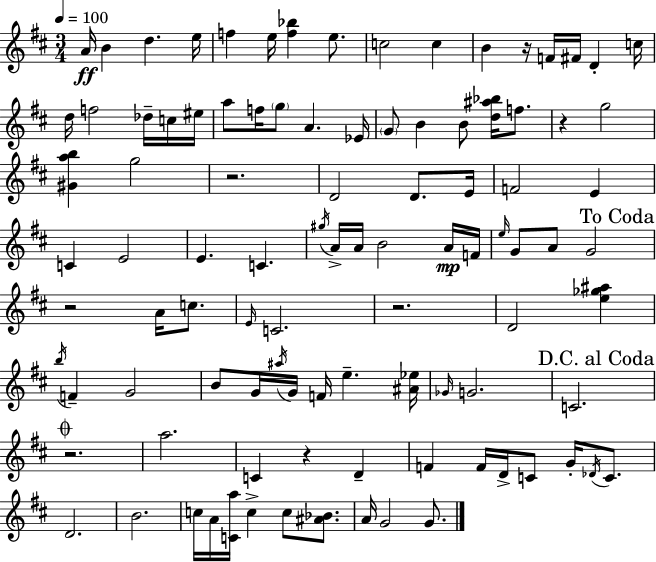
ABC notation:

X:1
T:
M:3/4
L:1/8
Q:1/4=100
K:D
!ff!A/2 B2 d3 e/2 | =f2 e/2 [=f_b]2 e3/2 | =c4 =c2 | B2 z/2 =F/2 ^F/2 .D2 =c/2 |
d/2 =f4 !tenuto!_d/2 =c/2 ^e/2 | a =f/2 g A3 _E/2 | G B2 B [d^a_b]/2 =f3/2 | z2 g4 |
[^Gab]2 =g4 | z6 | D4 D3/2 E/2 | =F4 E2 |
=C2 E4 | E3 =C3 | {/^g/2} !accent!A/2 A/2 B4 !mp!A/2 =F/2 | {e/2} G A G4 "^To Coda"|
z4 A/2 =c3/2 | {E/2} =C6 | z6 | D4 [e_g^a]2 |
{/b/2} !tenuto!=F2 G4 | B G/2 {/^a/2} G/2 =F/2 !tenuto!e3 [^A_e]/2 | {_G/2} =G6 | =C6 "^D.C. al Coda"|
!coda!z6 | a6 | =C2 z2 !tenuto!D2 | =F2 =F/2 !accent!D/2 =C .G/2 {/_D/2} =C3/2 |
D6 | B6 | =c/2 A/2 [=Ca]/2 !accent!=c2 =c [^A_B]3/2 | A/2 G4 G3/2 |]